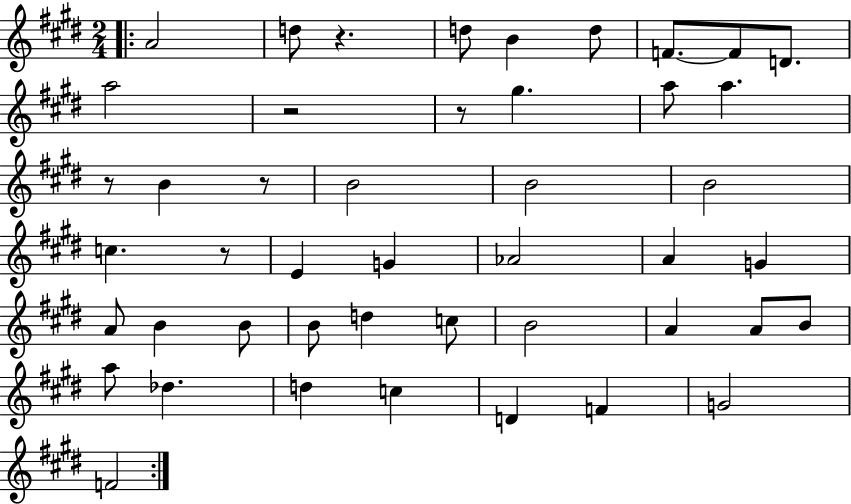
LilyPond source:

{
  \clef treble
  \numericTimeSignature
  \time 2/4
  \key e \major
  \repeat volta 2 { \bar ".|:" a'2 | d''8 r4. | d''8 b'4 d''8 | f'8.~ f'8 d'8. | \break a''2 | r2 | r8 gis''4. | a''8 a''4. | \break r8 b'4 r8 | b'2 | b'2 | b'2 | \break c''4. r8 | e'4 g'4 | aes'2 | a'4 g'4 | \break a'8 b'4 b'8 | b'8 d''4 c''8 | b'2 | a'4 a'8 b'8 | \break a''8 des''4. | d''4 c''4 | d'4 f'4 | g'2 | \break f'2 | }
}